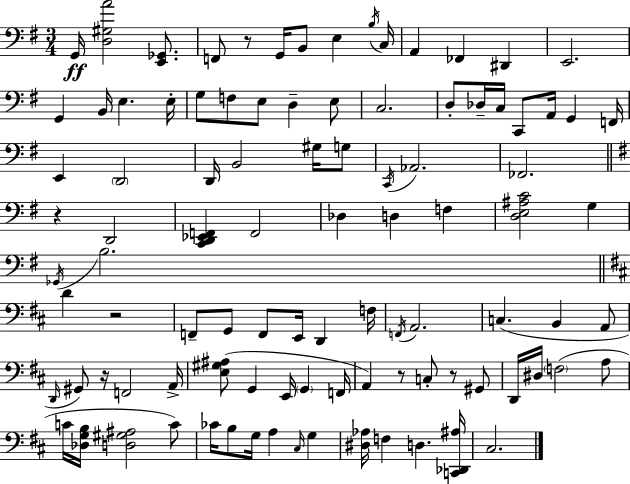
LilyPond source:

{
  \clef bass
  \numericTimeSignature
  \time 3/4
  \key e \minor
  g,16\ff <d gis a'>2 <e, ges,>8. | f,8 r8 g,16 b,8 e4 \acciaccatura { b16 } c16 | a,4 fes,4 dis,4 | e,2. | \break g,4 b,16 e4. e16-. | g8 f8 e8 d4-- e8 | c2. | d8-. des16-- c16 c,8 a,16 g,4 f,16 | \break e,4 \parenthesize d,2 | d,16 b,2 gis16 g8 | \acciaccatura { c,16 } aes,2. | fes,2. | \break \bar "||" \break \key g \major r4 d,2 | <c, d, ees, f,>4 f,2 | des4 d4 f4 | <d e ais c'>2 g4 | \break \acciaccatura { ges,16 } b2. | \bar "||" \break \key d \major d'4 r2 | f,8-- g,8 f,8 e,16 d,4 f16 | \acciaccatura { f,16 } a,2. | c4.( b,4 a,8 | \break \grace { d,16 } gis,8) r16 f,2 a,16-> | <e gis ais>8( g,4 e,16 \parenthesize g,4 f,16 | a,4) r8 c8-. r8 gis,8 | d,16 dis16 \parenthesize f2( a8 | \break c'16 <des g b>16 <d gis ais>2 c'8) | ces'16 b8 g16 a4 \grace { cis16 } g4 | <dis aes>16 f4 d4. <c, des, ais>16 | cis2. | \break \bar "|."
}